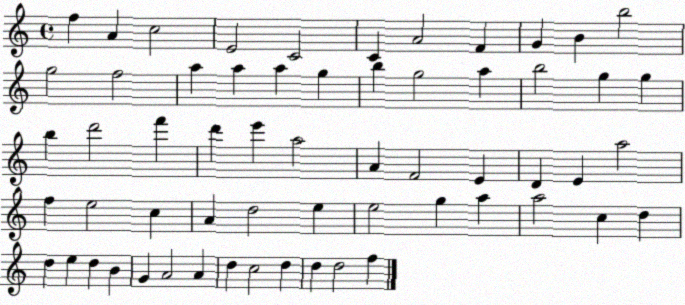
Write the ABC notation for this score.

X:1
T:
M:C
L:1/8
K:C
f2 A2 c4 | E4 C4 | C2 A4 F2 | G2 B2 b4 |
g4 f4 | a2 a2 a2 g2 | b2 g4 a2 | b4 g2 g2 |
b2 d'4 f'2 | d'2 e'2 a4 | A2 F4 E2 | D2 E2 a4 |
f2 e4 c2 | A2 d4 e2 | e4 g2 a2 | a4 c2 d2 |
d2 e2 d2 B2 | G2 A4 A2 | d2 c4 d2 | d2 d4 f2 |]